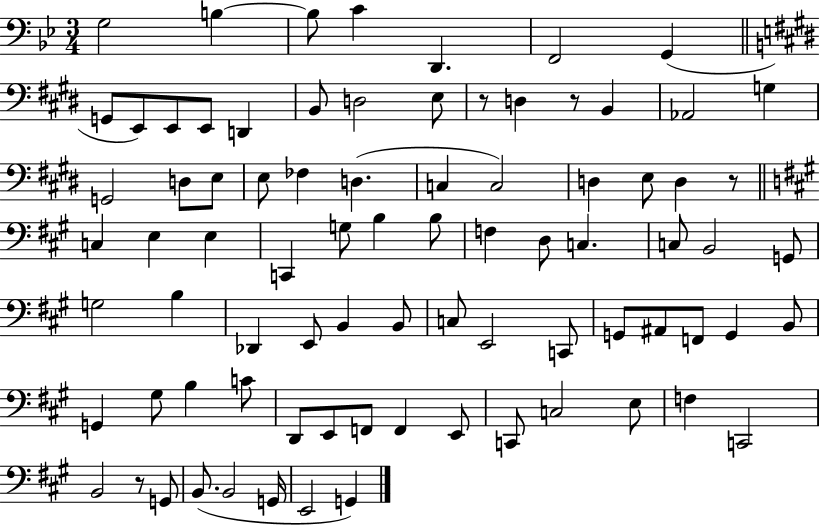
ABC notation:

X:1
T:
M:3/4
L:1/8
K:Bb clef=bass
G,4 =B,2- | =B, C2 D,,3 | F,,4 (G,,2 ||
K:E clef=bass
=G,, E,,) E,, E,, =D,,2 | B,, =D,4 E, | z =D,2 z B,,2 | _A,,4 =G,2 |
=G,,4 =D, E, | E, _F,2 (=D,3 | =C,2 =C,4) | =D,2 E, =D,2 z ||
K:A clef=bass
=C,2 E,2 E,2 | =C,,2 =G, B,2 B, | =F,2 D, =C,3 | =C, B,,4 =G,, |
=G,4 B,2 | _D,,2 E,, B,,2 B,, | =C, E,,4 =C,, | =G,, ^A,, =F,, =G,,2 B,, |
=G,,2 ^G, B,2 =C | D,, E,, =F,, =F,,2 E,, | =C,, =C,4 E, | =F,2 =C,,4 |
B,,4 z =G,, | (B,,3/2 B,,4 =G,,/2 | E,,4 =G,,2) |]